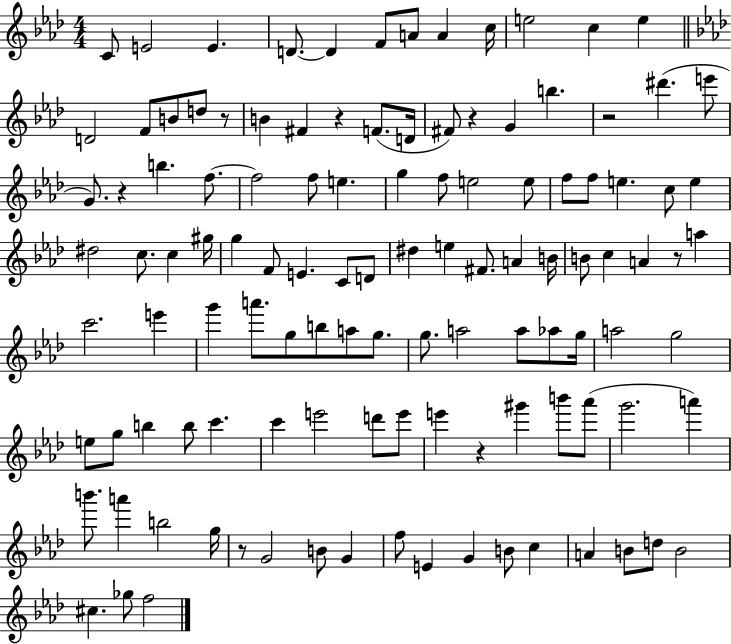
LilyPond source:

{
  \clef treble
  \numericTimeSignature
  \time 4/4
  \key aes \major
  c'8 e'2 e'4. | d'8.~ d'4 f'8 a'8 a'4 c''16 | e''2 c''4 e''4 | \bar "||" \break \key aes \major d'2 f'8 b'8 d''8 r8 | b'4 fis'4 r4 f'8.( d'16 | fis'8) r4 g'4 b''4. | r2 dis'''4.( e'''8 | \break g'8.) r4 b''4. f''8.~ | f''2 f''8 e''4. | g''4 f''8 e''2 e''8 | f''8 f''8 e''4. c''8 e''4 | \break dis''2 c''8. c''4 gis''16 | g''4 f'8 e'4. c'8 d'8 | dis''4 e''4 fis'8. a'4 b'16 | b'8 c''4 a'4 r8 a''4 | \break c'''2. e'''4 | g'''4 a'''8. g''8 b''8 a''8 g''8. | g''8. a''2 a''8 aes''8 g''16 | a''2 g''2 | \break e''8 g''8 b''4 b''8 c'''4. | c'''4 e'''2 d'''8 e'''8 | e'''4 r4 gis'''4 b'''8 aes'''8( | g'''2. a'''4) | \break b'''8. a'''4 b''2 g''16 | r8 g'2 b'8 g'4 | f''8 e'4 g'4 b'8 c''4 | a'4 b'8 d''8 b'2 | \break cis''4. ges''8 f''2 | \bar "|."
}